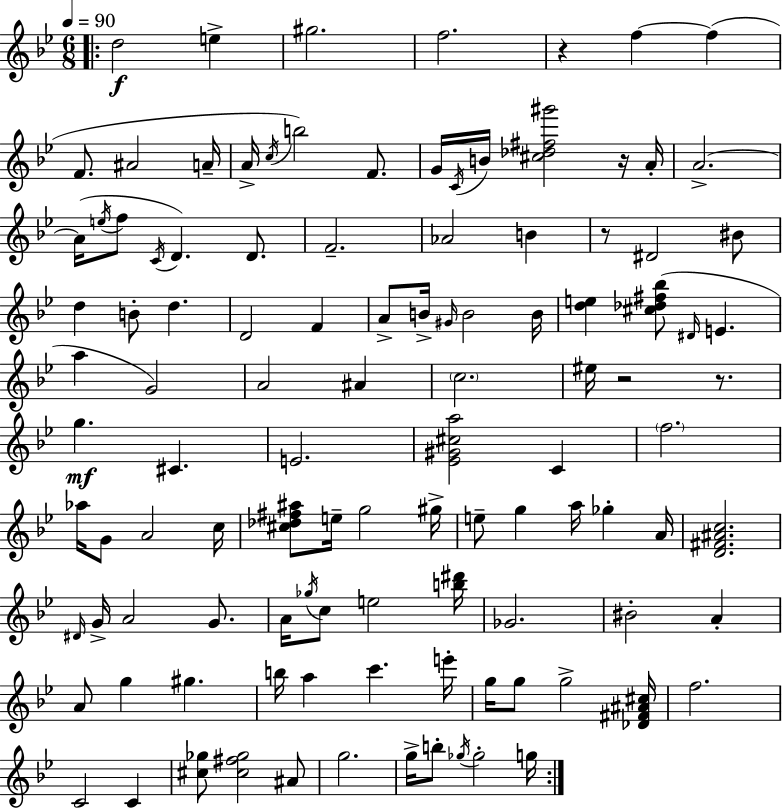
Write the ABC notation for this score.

X:1
T:
M:6/8
L:1/8
Q:1/4=90
K:Bb
|: !f!d4 !accent!=e2 | ^g6 | f6 | z2 f2- (f2 |
F3/2 ^A4 !tenuto!=A/2 | !accent!A/2 {/c/2} =b4) F3/2 | G/2 {/C/2} =B/2 [^c_d^f^g']4 z/2 .A/2 | !accent!A6- |
(A/2 {/=e/2} f {/C/2} D3) D3/2 | !tenuto!F6 | _A4 =B2 | z ^D4 ^B |
d2 .=B d3 | D4 F2 | !accent!A !accent!=B/2 {^G/2} =B4 =B/2 | [d=e]2 ([^c_d^fb] {^D/2} =E3 |
a2 G4) | A4 ^A2 | c6 | ^e/2 z4 z3/2 |
!mf!g3 ^C3 | =E6 | [E^G^ca]4 =C2 | f6 |
_a/2 G =A4 c/2 | [^c_d^f^a] !tenuto!=e/2 g4 !accent!^g/2 | !tenuto!=e g2 a/2 ._g2 A/2 | [D^F^Ac]6 |
{^D/2} !accent!G/2 A4 G3/2 | A/2 {/_g/2} c =e4 [=b^d']/2 | _G6 | .^B4 .A2 |
A g2 ^g3 | =b/2 a2 c'3 .=e'/2 | g/2 g !accent!g4 [_D^F^A^c]/2 | f6 |
C4 C2 | [^c_g] [^c^f_g]4 ^A | g6 | !accent!g/2 .=b {/_g/2} ._g4 =g/2 :|